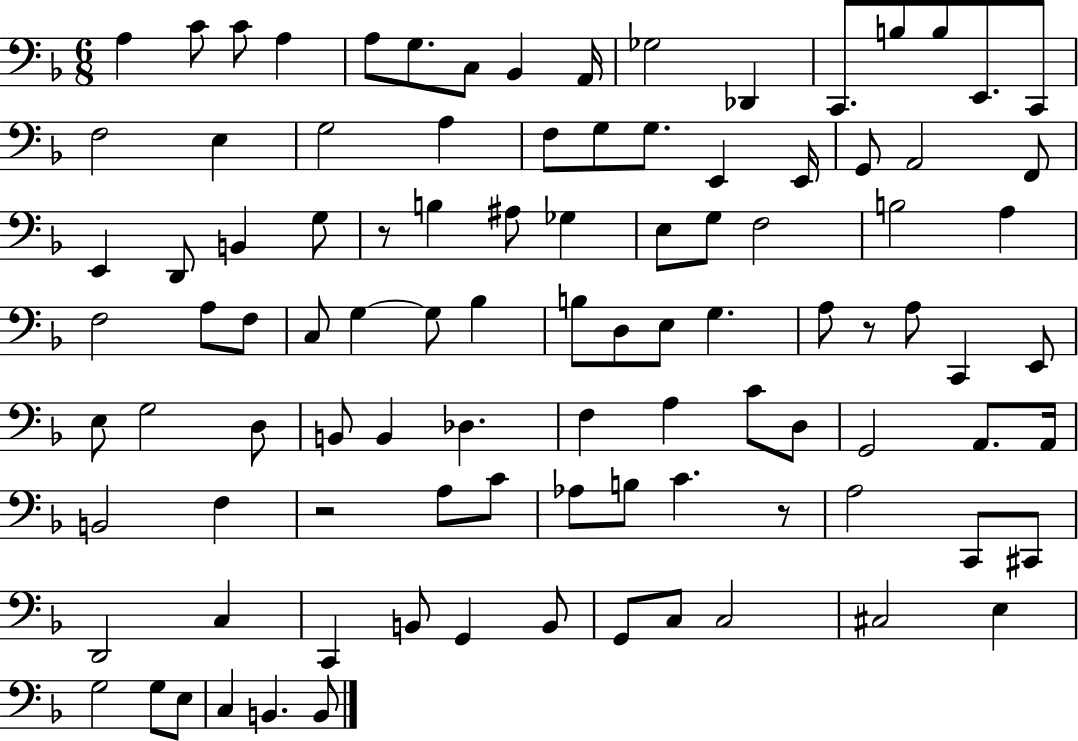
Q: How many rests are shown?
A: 4